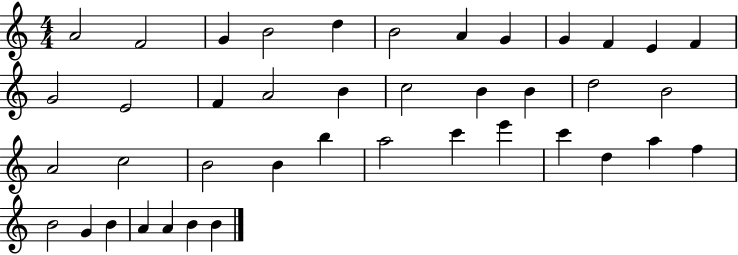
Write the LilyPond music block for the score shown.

{
  \clef treble
  \numericTimeSignature
  \time 4/4
  \key c \major
  a'2 f'2 | g'4 b'2 d''4 | b'2 a'4 g'4 | g'4 f'4 e'4 f'4 | \break g'2 e'2 | f'4 a'2 b'4 | c''2 b'4 b'4 | d''2 b'2 | \break a'2 c''2 | b'2 b'4 b''4 | a''2 c'''4 e'''4 | c'''4 d''4 a''4 f''4 | \break b'2 g'4 b'4 | a'4 a'4 b'4 b'4 | \bar "|."
}